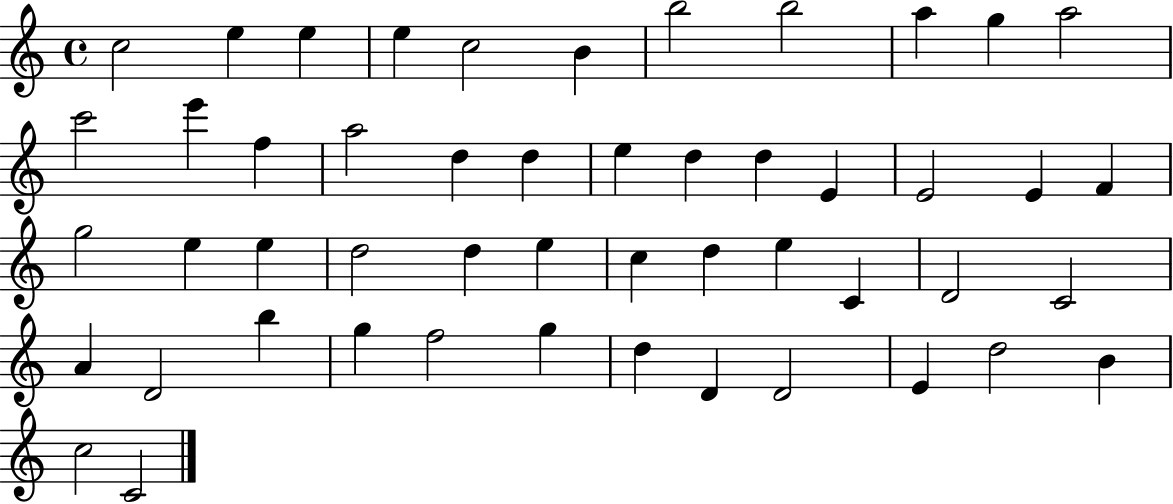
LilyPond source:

{
  \clef treble
  \time 4/4
  \defaultTimeSignature
  \key c \major
  c''2 e''4 e''4 | e''4 c''2 b'4 | b''2 b''2 | a''4 g''4 a''2 | \break c'''2 e'''4 f''4 | a''2 d''4 d''4 | e''4 d''4 d''4 e'4 | e'2 e'4 f'4 | \break g''2 e''4 e''4 | d''2 d''4 e''4 | c''4 d''4 e''4 c'4 | d'2 c'2 | \break a'4 d'2 b''4 | g''4 f''2 g''4 | d''4 d'4 d'2 | e'4 d''2 b'4 | \break c''2 c'2 | \bar "|."
}